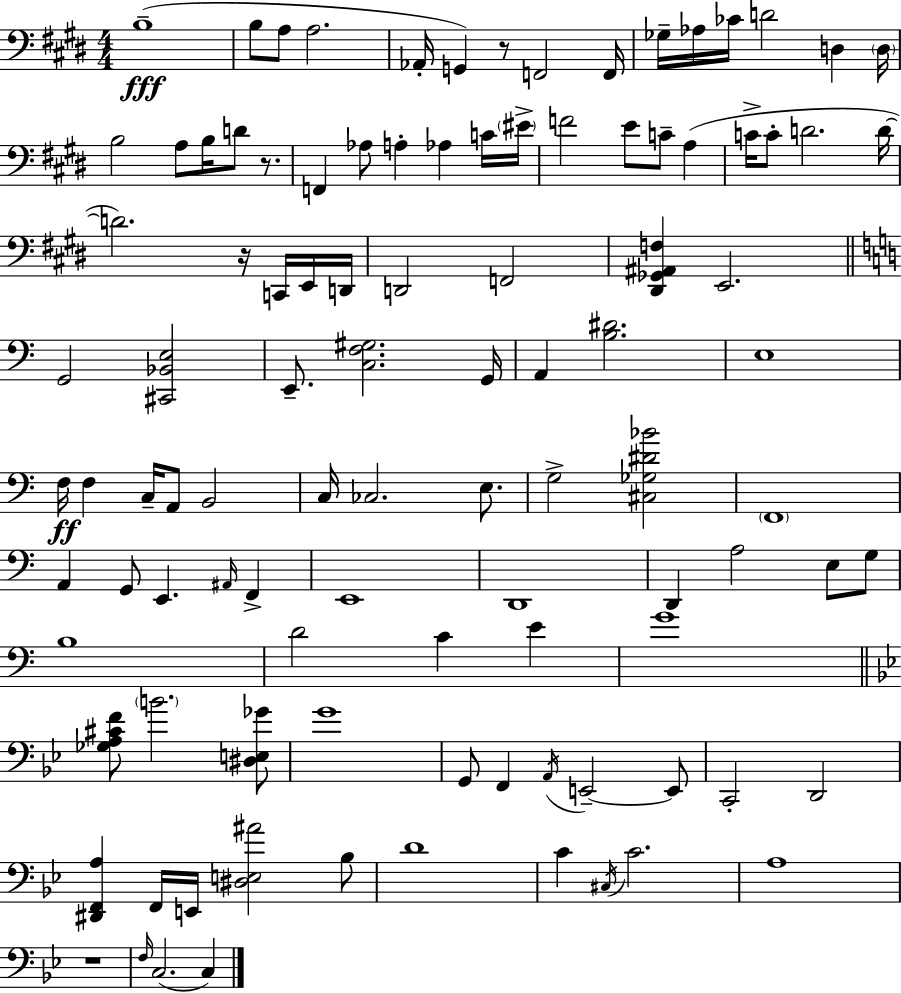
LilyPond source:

{
  \clef bass
  \numericTimeSignature
  \time 4/4
  \key e \major
  b1--(\fff | b8 a8 a2. | aes,16-. g,4) r8 f,2 f,16 | ges16-- aes16 ces'16 d'2 d4 \parenthesize d16 | \break b2 a8 b16 d'8 r8. | f,4 aes8 a4-. aes4 c'16 \parenthesize eis'16-> | f'2 e'8 c'8-- a4( | c'16-> c'8-. d'2. d'16~ | \break d'2.) r16 c,16 e,16 d,16 | d,2 f,2 | <dis, ges, ais, f>4 e,2. | \bar "||" \break \key c \major g,2 <cis, bes, e>2 | e,8.-- <c f gis>2. g,16 | a,4 <b dis'>2. | e1 | \break f16\ff f4 c16-- a,8 b,2 | c16 ces2. e8. | g2-> <cis ges dis' bes'>2 | \parenthesize f,1 | \break a,4 g,8 e,4. \grace { ais,16 } f,4-> | e,1 | d,1 | d,4 a2 e8 g8 | \break b1 | d'2 c'4 e'4 | g'1 | \bar "||" \break \key g \minor <ges a cis' f'>8 \parenthesize b'2. <dis e ges'>8 | g'1 | g,8 f,4 \acciaccatura { a,16 } e,2--~ e,8 | c,2-. d,2 | \break <dis, f, a>4 f,16 e,16 <dis e ais'>2 bes8 | d'1 | c'4 \acciaccatura { cis16 } c'2. | a1 | \break r1 | \grace { f16 }( c2. c4) | \bar "|."
}